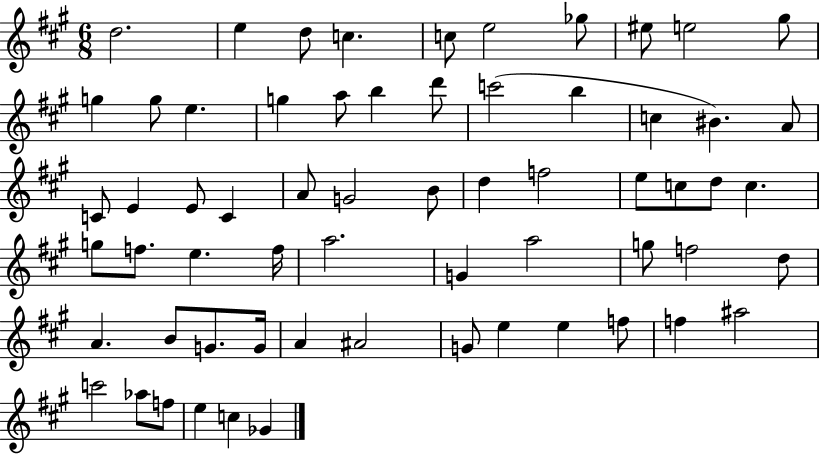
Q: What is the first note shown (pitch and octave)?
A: D5